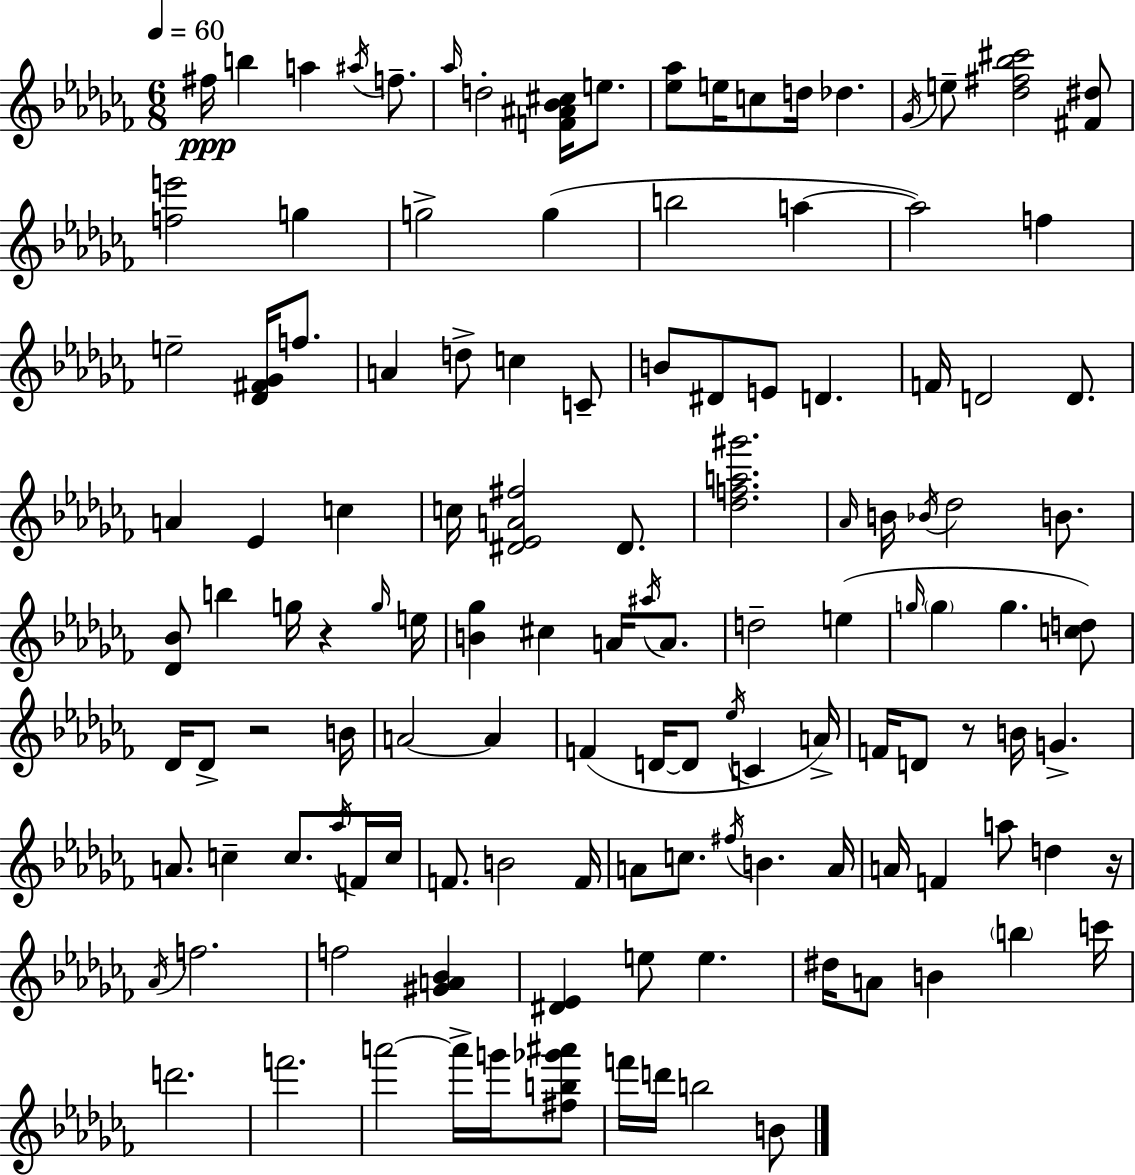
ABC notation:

X:1
T:
M:6/8
L:1/8
Q:1/4=60
K:Abm
!ppp!^f/2 =b2 =a2 {/^a/2} !tenuto!=f3/2 | {a/2} .=d4 [=F^AB^c]/2 =e3/2 | [ea] =e/2 =c =d/2 _d3 | {/G/2} !tenuto!=e [d^fb^c']4 [^F^d] |
[=f=e']4 =g2 | !accent!=g4 (=g2 | =b4 =a2- | =a4) =f2 |
!tenuto!=e4 [D^FG]/2 =f3/2 | =A2 !accent!=d =c2 !tenuto!=C | =B ^D =E =D3 | =F/2 =D4 =D3/2 |
=A2 E2 =c2 | =c/2 [^DE=A^f]4 ^D3/2 | [d=f=a^g']6 | {A/2} =B/2 {/_B/2} d4 =B3/2 |
[DB] =b2 =g/2 z2 {=g/2} =e/2 | [=Bg]2 ^c2 =A/2 {/^a/2} =A3/2 | !tenuto!=d4 (=e2 | {=g/2} =g2 =g3 [=c=d]) |
D/2 !accent!D z4 =B/2 | =A4- =A2 | (=F2 =D/2- =D {/e/2} =C2 !accent!=A/2) | =F/2 =D z =B/2 !accent!=G3 |
=A3/2 !tenuto!=c2 =c3/2 {/_a/2} =F/2 =c/2 | =F3/2 =B4 =F/2 | =A =c3/2 {/^f/2} =B3 =A/2 | =A/2 =F2 =a =d2 z/2 |
{/A/2} =f6 | =f4 [^G=AB]2 | [^DE]2 =e =e3 | ^d/2 =A =B2 =b2 =c'/2 |
=d'6 | =f'6 | =a'4- !accent!=a'/2 =g'/2 [^f=b_g'^a'] | =f'/2 =d'/2 =b4 =B |]